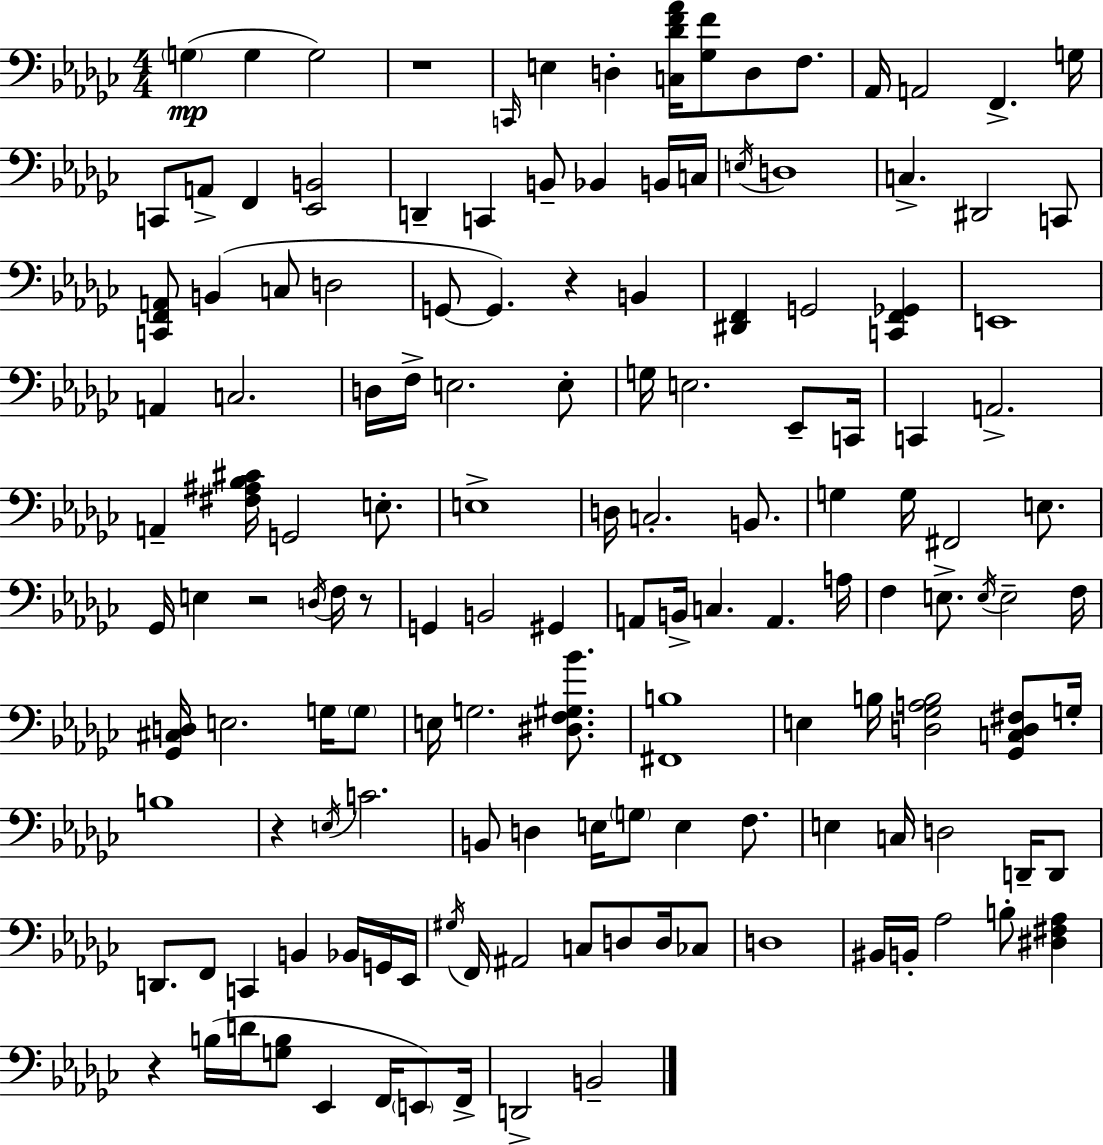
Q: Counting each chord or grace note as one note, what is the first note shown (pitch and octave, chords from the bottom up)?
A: G3